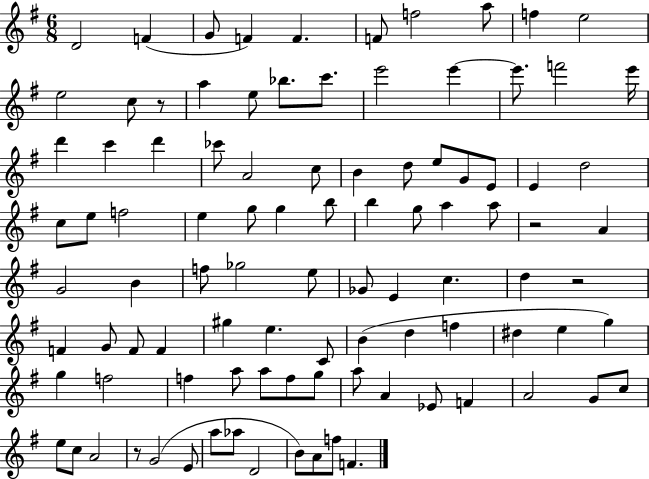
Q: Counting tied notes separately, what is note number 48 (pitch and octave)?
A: B4